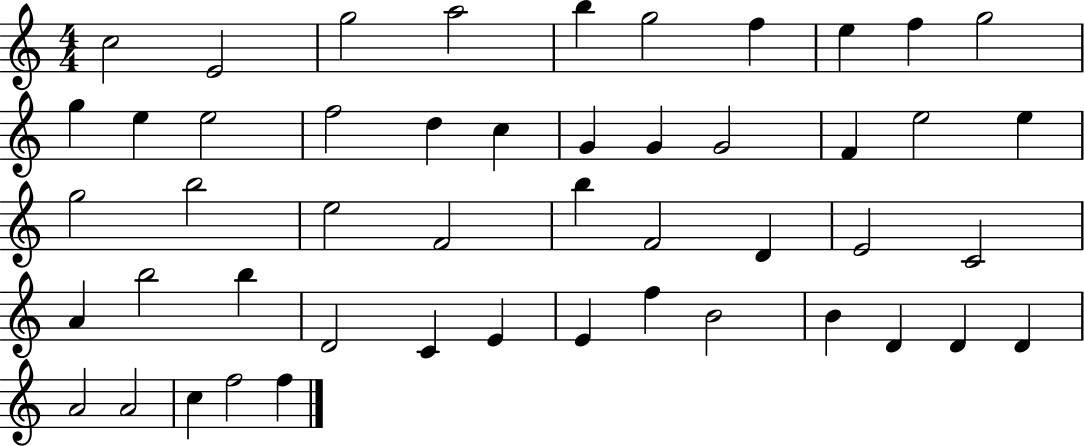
X:1
T:
M:4/4
L:1/8
K:C
c4 E4 | g4 a4 | b2 g4 f2 | e2 f2 g4 |
g2 e2 e4 | f4 d2 c2 | G2 G2 G4 | F2 e4 e2 |
g4 b4 | e4 F4 | b2 F4 D2 | E4 C4 |
A2 b4 b2 | D4 C2 E2 | E2 f2 B4 | B2 D2 D2 D2 |
A4 A4 | c2 f4 f2 |]